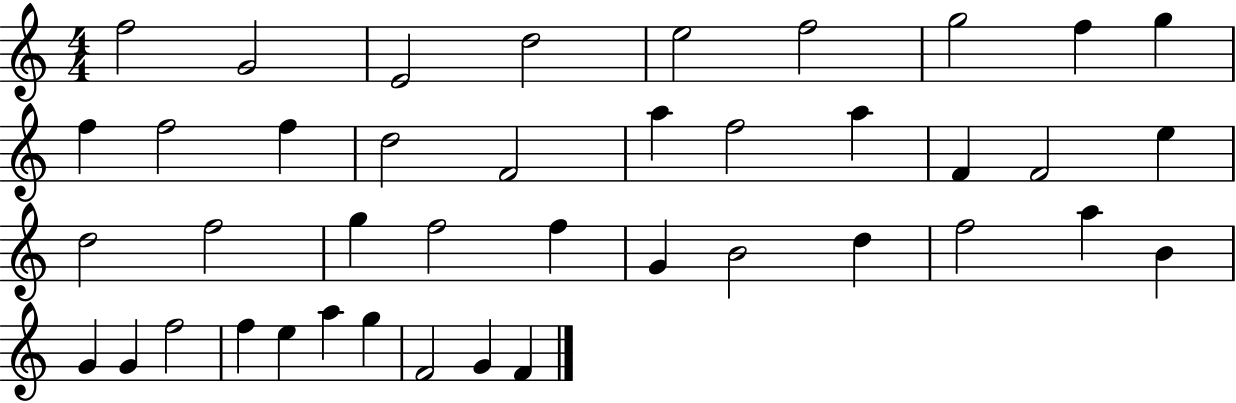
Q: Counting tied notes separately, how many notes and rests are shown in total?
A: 41